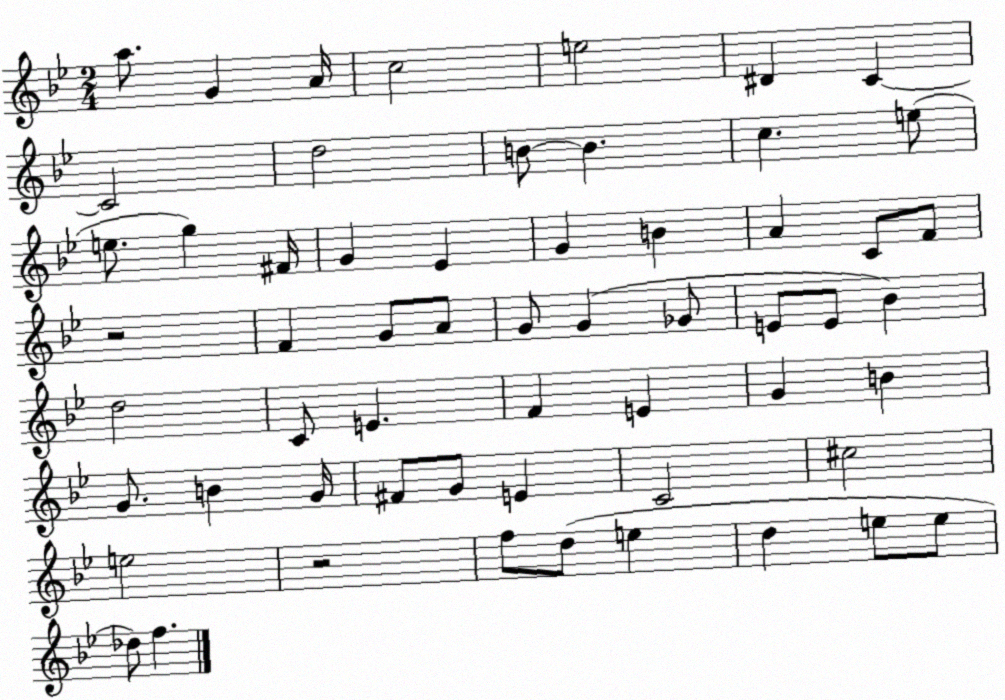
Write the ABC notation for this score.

X:1
T:
M:2/4
L:1/8
K:Bb
a3/2 G2 A/2 | c4 | =e4 | ^D2 C2- |
C4 | d4 | =B- =B3 | c3 (=e |
=e3/2 g2) ^F/2 | G2 E2 | G2 =B2 | A2 C F |
z4 | F2 G A | G (G2 _G | =E =E B2) |
d4 | C =E3 | F2 =E2 | G2 =B2 |
G3/2 =B2 G/2 | ^F G =E2 | C4 | ^c4 |
=e4 | z4 | f (d =e2 | d2 =e =e |
_d) f3 |]